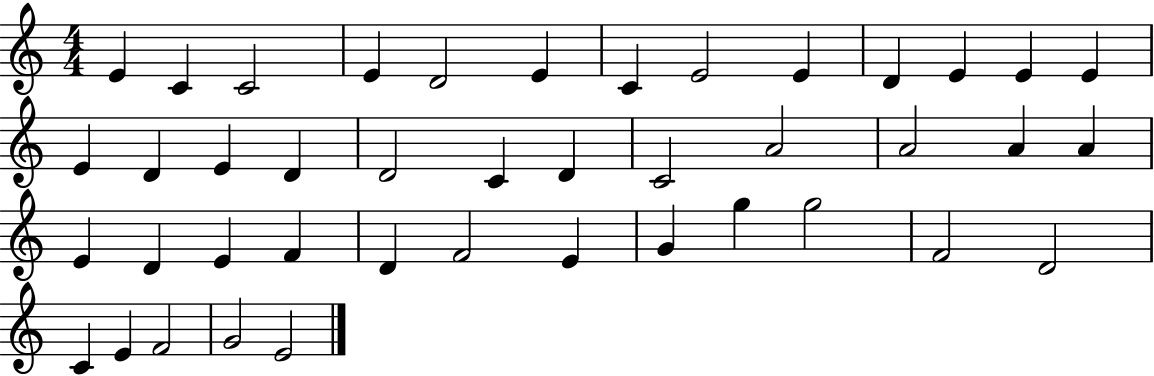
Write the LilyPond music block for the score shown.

{
  \clef treble
  \numericTimeSignature
  \time 4/4
  \key c \major
  e'4 c'4 c'2 | e'4 d'2 e'4 | c'4 e'2 e'4 | d'4 e'4 e'4 e'4 | \break e'4 d'4 e'4 d'4 | d'2 c'4 d'4 | c'2 a'2 | a'2 a'4 a'4 | \break e'4 d'4 e'4 f'4 | d'4 f'2 e'4 | g'4 g''4 g''2 | f'2 d'2 | \break c'4 e'4 f'2 | g'2 e'2 | \bar "|."
}